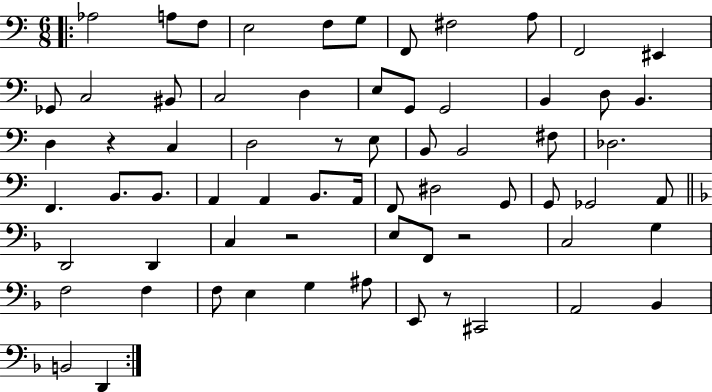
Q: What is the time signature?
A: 6/8